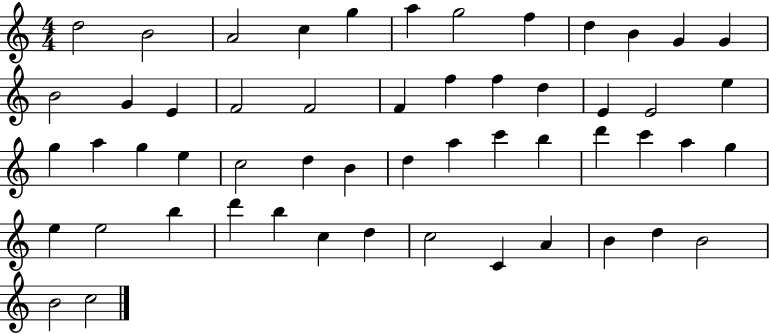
X:1
T:
M:4/4
L:1/8
K:C
d4 B4 | A4 c2 g2 | a2 g4 f2 | d2 B2 G2 G2 |
B4 G2 E2 | F4 F4 | F2 f2 f2 d2 | E2 E4 e2 |
g2 a2 g2 e2 | c4 d2 B2 | d2 a2 c'2 b2 | d'2 c'2 a2 g2 |
e2 e4 b2 | d'2 b2 c2 d2 | c4 C2 A2 | B2 d2 B4 |
B4 c4 |]